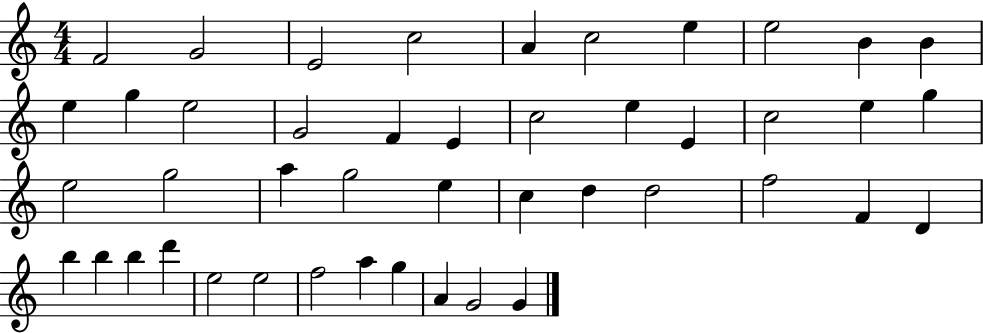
F4/h G4/h E4/h C5/h A4/q C5/h E5/q E5/h B4/q B4/q E5/q G5/q E5/h G4/h F4/q E4/q C5/h E5/q E4/q C5/h E5/q G5/q E5/h G5/h A5/q G5/h E5/q C5/q D5/q D5/h F5/h F4/q D4/q B5/q B5/q B5/q D6/q E5/h E5/h F5/h A5/q G5/q A4/q G4/h G4/q